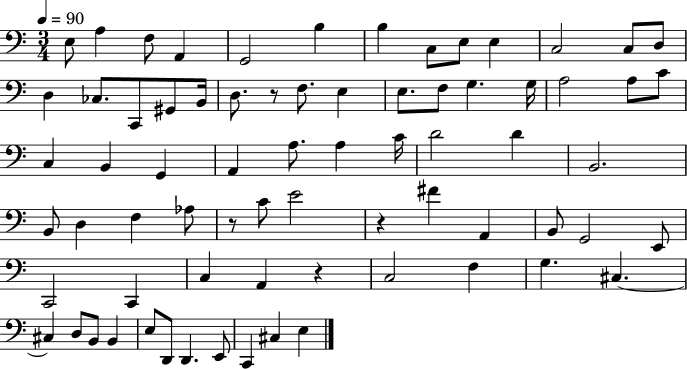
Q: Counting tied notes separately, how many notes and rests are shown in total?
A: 72